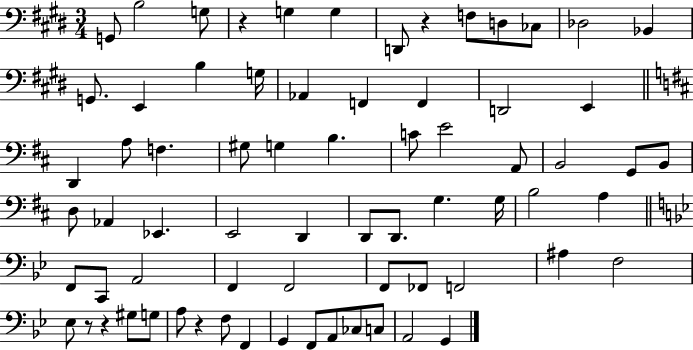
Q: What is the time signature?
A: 3/4